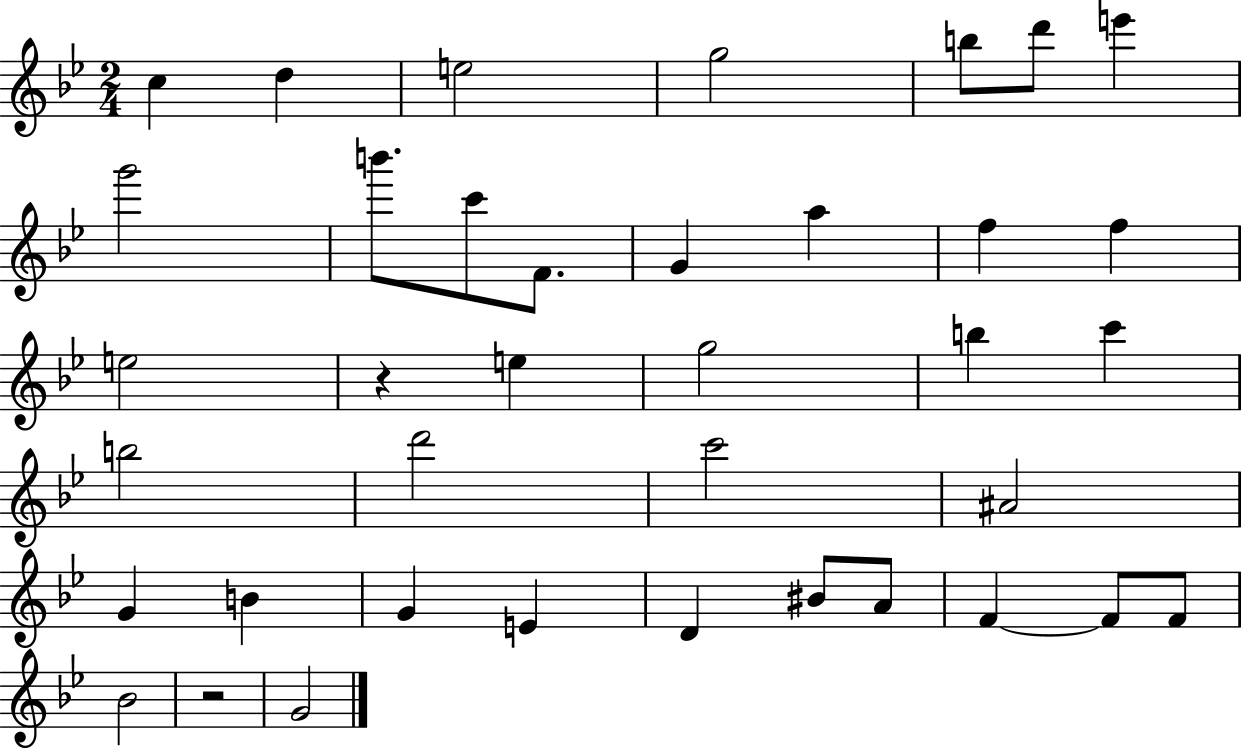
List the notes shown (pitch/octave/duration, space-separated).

C5/q D5/q E5/h G5/h B5/e D6/e E6/q G6/h B6/e. C6/e F4/e. G4/q A5/q F5/q F5/q E5/h R/q E5/q G5/h B5/q C6/q B5/h D6/h C6/h A#4/h G4/q B4/q G4/q E4/q D4/q B#4/e A4/e F4/q F4/e F4/e Bb4/h R/h G4/h